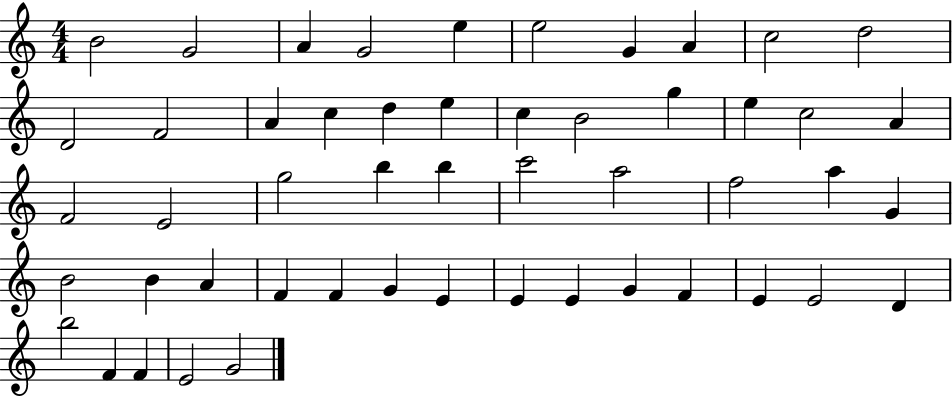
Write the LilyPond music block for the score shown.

{
  \clef treble
  \numericTimeSignature
  \time 4/4
  \key c \major
  b'2 g'2 | a'4 g'2 e''4 | e''2 g'4 a'4 | c''2 d''2 | \break d'2 f'2 | a'4 c''4 d''4 e''4 | c''4 b'2 g''4 | e''4 c''2 a'4 | \break f'2 e'2 | g''2 b''4 b''4 | c'''2 a''2 | f''2 a''4 g'4 | \break b'2 b'4 a'4 | f'4 f'4 g'4 e'4 | e'4 e'4 g'4 f'4 | e'4 e'2 d'4 | \break b''2 f'4 f'4 | e'2 g'2 | \bar "|."
}